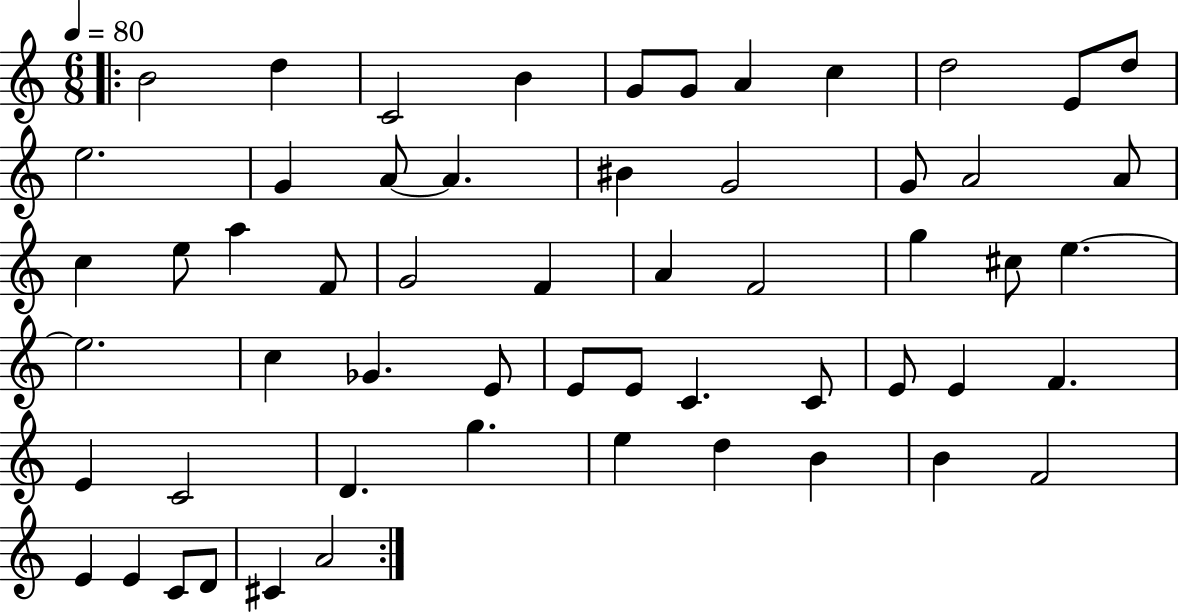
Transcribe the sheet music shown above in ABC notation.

X:1
T:
M:6/8
L:1/8
Q:1/4=80
K:C
|: B4 d2 | C4 B2 | G G A2 c2 | d4 E d |
e6 | G2 A- A3 | ^B2 G4 | G A4 A |
c2 e a2 F | G4 F2 | A2 F4 | g2 ^c e3- |
e6 | c2 _G3 E | E E C3 C | E E2 F3 |
E2 C4 | D3 g3 | e2 d2 B2 | B2 F4 |
E2 E2 C D | ^C2 A4 :|